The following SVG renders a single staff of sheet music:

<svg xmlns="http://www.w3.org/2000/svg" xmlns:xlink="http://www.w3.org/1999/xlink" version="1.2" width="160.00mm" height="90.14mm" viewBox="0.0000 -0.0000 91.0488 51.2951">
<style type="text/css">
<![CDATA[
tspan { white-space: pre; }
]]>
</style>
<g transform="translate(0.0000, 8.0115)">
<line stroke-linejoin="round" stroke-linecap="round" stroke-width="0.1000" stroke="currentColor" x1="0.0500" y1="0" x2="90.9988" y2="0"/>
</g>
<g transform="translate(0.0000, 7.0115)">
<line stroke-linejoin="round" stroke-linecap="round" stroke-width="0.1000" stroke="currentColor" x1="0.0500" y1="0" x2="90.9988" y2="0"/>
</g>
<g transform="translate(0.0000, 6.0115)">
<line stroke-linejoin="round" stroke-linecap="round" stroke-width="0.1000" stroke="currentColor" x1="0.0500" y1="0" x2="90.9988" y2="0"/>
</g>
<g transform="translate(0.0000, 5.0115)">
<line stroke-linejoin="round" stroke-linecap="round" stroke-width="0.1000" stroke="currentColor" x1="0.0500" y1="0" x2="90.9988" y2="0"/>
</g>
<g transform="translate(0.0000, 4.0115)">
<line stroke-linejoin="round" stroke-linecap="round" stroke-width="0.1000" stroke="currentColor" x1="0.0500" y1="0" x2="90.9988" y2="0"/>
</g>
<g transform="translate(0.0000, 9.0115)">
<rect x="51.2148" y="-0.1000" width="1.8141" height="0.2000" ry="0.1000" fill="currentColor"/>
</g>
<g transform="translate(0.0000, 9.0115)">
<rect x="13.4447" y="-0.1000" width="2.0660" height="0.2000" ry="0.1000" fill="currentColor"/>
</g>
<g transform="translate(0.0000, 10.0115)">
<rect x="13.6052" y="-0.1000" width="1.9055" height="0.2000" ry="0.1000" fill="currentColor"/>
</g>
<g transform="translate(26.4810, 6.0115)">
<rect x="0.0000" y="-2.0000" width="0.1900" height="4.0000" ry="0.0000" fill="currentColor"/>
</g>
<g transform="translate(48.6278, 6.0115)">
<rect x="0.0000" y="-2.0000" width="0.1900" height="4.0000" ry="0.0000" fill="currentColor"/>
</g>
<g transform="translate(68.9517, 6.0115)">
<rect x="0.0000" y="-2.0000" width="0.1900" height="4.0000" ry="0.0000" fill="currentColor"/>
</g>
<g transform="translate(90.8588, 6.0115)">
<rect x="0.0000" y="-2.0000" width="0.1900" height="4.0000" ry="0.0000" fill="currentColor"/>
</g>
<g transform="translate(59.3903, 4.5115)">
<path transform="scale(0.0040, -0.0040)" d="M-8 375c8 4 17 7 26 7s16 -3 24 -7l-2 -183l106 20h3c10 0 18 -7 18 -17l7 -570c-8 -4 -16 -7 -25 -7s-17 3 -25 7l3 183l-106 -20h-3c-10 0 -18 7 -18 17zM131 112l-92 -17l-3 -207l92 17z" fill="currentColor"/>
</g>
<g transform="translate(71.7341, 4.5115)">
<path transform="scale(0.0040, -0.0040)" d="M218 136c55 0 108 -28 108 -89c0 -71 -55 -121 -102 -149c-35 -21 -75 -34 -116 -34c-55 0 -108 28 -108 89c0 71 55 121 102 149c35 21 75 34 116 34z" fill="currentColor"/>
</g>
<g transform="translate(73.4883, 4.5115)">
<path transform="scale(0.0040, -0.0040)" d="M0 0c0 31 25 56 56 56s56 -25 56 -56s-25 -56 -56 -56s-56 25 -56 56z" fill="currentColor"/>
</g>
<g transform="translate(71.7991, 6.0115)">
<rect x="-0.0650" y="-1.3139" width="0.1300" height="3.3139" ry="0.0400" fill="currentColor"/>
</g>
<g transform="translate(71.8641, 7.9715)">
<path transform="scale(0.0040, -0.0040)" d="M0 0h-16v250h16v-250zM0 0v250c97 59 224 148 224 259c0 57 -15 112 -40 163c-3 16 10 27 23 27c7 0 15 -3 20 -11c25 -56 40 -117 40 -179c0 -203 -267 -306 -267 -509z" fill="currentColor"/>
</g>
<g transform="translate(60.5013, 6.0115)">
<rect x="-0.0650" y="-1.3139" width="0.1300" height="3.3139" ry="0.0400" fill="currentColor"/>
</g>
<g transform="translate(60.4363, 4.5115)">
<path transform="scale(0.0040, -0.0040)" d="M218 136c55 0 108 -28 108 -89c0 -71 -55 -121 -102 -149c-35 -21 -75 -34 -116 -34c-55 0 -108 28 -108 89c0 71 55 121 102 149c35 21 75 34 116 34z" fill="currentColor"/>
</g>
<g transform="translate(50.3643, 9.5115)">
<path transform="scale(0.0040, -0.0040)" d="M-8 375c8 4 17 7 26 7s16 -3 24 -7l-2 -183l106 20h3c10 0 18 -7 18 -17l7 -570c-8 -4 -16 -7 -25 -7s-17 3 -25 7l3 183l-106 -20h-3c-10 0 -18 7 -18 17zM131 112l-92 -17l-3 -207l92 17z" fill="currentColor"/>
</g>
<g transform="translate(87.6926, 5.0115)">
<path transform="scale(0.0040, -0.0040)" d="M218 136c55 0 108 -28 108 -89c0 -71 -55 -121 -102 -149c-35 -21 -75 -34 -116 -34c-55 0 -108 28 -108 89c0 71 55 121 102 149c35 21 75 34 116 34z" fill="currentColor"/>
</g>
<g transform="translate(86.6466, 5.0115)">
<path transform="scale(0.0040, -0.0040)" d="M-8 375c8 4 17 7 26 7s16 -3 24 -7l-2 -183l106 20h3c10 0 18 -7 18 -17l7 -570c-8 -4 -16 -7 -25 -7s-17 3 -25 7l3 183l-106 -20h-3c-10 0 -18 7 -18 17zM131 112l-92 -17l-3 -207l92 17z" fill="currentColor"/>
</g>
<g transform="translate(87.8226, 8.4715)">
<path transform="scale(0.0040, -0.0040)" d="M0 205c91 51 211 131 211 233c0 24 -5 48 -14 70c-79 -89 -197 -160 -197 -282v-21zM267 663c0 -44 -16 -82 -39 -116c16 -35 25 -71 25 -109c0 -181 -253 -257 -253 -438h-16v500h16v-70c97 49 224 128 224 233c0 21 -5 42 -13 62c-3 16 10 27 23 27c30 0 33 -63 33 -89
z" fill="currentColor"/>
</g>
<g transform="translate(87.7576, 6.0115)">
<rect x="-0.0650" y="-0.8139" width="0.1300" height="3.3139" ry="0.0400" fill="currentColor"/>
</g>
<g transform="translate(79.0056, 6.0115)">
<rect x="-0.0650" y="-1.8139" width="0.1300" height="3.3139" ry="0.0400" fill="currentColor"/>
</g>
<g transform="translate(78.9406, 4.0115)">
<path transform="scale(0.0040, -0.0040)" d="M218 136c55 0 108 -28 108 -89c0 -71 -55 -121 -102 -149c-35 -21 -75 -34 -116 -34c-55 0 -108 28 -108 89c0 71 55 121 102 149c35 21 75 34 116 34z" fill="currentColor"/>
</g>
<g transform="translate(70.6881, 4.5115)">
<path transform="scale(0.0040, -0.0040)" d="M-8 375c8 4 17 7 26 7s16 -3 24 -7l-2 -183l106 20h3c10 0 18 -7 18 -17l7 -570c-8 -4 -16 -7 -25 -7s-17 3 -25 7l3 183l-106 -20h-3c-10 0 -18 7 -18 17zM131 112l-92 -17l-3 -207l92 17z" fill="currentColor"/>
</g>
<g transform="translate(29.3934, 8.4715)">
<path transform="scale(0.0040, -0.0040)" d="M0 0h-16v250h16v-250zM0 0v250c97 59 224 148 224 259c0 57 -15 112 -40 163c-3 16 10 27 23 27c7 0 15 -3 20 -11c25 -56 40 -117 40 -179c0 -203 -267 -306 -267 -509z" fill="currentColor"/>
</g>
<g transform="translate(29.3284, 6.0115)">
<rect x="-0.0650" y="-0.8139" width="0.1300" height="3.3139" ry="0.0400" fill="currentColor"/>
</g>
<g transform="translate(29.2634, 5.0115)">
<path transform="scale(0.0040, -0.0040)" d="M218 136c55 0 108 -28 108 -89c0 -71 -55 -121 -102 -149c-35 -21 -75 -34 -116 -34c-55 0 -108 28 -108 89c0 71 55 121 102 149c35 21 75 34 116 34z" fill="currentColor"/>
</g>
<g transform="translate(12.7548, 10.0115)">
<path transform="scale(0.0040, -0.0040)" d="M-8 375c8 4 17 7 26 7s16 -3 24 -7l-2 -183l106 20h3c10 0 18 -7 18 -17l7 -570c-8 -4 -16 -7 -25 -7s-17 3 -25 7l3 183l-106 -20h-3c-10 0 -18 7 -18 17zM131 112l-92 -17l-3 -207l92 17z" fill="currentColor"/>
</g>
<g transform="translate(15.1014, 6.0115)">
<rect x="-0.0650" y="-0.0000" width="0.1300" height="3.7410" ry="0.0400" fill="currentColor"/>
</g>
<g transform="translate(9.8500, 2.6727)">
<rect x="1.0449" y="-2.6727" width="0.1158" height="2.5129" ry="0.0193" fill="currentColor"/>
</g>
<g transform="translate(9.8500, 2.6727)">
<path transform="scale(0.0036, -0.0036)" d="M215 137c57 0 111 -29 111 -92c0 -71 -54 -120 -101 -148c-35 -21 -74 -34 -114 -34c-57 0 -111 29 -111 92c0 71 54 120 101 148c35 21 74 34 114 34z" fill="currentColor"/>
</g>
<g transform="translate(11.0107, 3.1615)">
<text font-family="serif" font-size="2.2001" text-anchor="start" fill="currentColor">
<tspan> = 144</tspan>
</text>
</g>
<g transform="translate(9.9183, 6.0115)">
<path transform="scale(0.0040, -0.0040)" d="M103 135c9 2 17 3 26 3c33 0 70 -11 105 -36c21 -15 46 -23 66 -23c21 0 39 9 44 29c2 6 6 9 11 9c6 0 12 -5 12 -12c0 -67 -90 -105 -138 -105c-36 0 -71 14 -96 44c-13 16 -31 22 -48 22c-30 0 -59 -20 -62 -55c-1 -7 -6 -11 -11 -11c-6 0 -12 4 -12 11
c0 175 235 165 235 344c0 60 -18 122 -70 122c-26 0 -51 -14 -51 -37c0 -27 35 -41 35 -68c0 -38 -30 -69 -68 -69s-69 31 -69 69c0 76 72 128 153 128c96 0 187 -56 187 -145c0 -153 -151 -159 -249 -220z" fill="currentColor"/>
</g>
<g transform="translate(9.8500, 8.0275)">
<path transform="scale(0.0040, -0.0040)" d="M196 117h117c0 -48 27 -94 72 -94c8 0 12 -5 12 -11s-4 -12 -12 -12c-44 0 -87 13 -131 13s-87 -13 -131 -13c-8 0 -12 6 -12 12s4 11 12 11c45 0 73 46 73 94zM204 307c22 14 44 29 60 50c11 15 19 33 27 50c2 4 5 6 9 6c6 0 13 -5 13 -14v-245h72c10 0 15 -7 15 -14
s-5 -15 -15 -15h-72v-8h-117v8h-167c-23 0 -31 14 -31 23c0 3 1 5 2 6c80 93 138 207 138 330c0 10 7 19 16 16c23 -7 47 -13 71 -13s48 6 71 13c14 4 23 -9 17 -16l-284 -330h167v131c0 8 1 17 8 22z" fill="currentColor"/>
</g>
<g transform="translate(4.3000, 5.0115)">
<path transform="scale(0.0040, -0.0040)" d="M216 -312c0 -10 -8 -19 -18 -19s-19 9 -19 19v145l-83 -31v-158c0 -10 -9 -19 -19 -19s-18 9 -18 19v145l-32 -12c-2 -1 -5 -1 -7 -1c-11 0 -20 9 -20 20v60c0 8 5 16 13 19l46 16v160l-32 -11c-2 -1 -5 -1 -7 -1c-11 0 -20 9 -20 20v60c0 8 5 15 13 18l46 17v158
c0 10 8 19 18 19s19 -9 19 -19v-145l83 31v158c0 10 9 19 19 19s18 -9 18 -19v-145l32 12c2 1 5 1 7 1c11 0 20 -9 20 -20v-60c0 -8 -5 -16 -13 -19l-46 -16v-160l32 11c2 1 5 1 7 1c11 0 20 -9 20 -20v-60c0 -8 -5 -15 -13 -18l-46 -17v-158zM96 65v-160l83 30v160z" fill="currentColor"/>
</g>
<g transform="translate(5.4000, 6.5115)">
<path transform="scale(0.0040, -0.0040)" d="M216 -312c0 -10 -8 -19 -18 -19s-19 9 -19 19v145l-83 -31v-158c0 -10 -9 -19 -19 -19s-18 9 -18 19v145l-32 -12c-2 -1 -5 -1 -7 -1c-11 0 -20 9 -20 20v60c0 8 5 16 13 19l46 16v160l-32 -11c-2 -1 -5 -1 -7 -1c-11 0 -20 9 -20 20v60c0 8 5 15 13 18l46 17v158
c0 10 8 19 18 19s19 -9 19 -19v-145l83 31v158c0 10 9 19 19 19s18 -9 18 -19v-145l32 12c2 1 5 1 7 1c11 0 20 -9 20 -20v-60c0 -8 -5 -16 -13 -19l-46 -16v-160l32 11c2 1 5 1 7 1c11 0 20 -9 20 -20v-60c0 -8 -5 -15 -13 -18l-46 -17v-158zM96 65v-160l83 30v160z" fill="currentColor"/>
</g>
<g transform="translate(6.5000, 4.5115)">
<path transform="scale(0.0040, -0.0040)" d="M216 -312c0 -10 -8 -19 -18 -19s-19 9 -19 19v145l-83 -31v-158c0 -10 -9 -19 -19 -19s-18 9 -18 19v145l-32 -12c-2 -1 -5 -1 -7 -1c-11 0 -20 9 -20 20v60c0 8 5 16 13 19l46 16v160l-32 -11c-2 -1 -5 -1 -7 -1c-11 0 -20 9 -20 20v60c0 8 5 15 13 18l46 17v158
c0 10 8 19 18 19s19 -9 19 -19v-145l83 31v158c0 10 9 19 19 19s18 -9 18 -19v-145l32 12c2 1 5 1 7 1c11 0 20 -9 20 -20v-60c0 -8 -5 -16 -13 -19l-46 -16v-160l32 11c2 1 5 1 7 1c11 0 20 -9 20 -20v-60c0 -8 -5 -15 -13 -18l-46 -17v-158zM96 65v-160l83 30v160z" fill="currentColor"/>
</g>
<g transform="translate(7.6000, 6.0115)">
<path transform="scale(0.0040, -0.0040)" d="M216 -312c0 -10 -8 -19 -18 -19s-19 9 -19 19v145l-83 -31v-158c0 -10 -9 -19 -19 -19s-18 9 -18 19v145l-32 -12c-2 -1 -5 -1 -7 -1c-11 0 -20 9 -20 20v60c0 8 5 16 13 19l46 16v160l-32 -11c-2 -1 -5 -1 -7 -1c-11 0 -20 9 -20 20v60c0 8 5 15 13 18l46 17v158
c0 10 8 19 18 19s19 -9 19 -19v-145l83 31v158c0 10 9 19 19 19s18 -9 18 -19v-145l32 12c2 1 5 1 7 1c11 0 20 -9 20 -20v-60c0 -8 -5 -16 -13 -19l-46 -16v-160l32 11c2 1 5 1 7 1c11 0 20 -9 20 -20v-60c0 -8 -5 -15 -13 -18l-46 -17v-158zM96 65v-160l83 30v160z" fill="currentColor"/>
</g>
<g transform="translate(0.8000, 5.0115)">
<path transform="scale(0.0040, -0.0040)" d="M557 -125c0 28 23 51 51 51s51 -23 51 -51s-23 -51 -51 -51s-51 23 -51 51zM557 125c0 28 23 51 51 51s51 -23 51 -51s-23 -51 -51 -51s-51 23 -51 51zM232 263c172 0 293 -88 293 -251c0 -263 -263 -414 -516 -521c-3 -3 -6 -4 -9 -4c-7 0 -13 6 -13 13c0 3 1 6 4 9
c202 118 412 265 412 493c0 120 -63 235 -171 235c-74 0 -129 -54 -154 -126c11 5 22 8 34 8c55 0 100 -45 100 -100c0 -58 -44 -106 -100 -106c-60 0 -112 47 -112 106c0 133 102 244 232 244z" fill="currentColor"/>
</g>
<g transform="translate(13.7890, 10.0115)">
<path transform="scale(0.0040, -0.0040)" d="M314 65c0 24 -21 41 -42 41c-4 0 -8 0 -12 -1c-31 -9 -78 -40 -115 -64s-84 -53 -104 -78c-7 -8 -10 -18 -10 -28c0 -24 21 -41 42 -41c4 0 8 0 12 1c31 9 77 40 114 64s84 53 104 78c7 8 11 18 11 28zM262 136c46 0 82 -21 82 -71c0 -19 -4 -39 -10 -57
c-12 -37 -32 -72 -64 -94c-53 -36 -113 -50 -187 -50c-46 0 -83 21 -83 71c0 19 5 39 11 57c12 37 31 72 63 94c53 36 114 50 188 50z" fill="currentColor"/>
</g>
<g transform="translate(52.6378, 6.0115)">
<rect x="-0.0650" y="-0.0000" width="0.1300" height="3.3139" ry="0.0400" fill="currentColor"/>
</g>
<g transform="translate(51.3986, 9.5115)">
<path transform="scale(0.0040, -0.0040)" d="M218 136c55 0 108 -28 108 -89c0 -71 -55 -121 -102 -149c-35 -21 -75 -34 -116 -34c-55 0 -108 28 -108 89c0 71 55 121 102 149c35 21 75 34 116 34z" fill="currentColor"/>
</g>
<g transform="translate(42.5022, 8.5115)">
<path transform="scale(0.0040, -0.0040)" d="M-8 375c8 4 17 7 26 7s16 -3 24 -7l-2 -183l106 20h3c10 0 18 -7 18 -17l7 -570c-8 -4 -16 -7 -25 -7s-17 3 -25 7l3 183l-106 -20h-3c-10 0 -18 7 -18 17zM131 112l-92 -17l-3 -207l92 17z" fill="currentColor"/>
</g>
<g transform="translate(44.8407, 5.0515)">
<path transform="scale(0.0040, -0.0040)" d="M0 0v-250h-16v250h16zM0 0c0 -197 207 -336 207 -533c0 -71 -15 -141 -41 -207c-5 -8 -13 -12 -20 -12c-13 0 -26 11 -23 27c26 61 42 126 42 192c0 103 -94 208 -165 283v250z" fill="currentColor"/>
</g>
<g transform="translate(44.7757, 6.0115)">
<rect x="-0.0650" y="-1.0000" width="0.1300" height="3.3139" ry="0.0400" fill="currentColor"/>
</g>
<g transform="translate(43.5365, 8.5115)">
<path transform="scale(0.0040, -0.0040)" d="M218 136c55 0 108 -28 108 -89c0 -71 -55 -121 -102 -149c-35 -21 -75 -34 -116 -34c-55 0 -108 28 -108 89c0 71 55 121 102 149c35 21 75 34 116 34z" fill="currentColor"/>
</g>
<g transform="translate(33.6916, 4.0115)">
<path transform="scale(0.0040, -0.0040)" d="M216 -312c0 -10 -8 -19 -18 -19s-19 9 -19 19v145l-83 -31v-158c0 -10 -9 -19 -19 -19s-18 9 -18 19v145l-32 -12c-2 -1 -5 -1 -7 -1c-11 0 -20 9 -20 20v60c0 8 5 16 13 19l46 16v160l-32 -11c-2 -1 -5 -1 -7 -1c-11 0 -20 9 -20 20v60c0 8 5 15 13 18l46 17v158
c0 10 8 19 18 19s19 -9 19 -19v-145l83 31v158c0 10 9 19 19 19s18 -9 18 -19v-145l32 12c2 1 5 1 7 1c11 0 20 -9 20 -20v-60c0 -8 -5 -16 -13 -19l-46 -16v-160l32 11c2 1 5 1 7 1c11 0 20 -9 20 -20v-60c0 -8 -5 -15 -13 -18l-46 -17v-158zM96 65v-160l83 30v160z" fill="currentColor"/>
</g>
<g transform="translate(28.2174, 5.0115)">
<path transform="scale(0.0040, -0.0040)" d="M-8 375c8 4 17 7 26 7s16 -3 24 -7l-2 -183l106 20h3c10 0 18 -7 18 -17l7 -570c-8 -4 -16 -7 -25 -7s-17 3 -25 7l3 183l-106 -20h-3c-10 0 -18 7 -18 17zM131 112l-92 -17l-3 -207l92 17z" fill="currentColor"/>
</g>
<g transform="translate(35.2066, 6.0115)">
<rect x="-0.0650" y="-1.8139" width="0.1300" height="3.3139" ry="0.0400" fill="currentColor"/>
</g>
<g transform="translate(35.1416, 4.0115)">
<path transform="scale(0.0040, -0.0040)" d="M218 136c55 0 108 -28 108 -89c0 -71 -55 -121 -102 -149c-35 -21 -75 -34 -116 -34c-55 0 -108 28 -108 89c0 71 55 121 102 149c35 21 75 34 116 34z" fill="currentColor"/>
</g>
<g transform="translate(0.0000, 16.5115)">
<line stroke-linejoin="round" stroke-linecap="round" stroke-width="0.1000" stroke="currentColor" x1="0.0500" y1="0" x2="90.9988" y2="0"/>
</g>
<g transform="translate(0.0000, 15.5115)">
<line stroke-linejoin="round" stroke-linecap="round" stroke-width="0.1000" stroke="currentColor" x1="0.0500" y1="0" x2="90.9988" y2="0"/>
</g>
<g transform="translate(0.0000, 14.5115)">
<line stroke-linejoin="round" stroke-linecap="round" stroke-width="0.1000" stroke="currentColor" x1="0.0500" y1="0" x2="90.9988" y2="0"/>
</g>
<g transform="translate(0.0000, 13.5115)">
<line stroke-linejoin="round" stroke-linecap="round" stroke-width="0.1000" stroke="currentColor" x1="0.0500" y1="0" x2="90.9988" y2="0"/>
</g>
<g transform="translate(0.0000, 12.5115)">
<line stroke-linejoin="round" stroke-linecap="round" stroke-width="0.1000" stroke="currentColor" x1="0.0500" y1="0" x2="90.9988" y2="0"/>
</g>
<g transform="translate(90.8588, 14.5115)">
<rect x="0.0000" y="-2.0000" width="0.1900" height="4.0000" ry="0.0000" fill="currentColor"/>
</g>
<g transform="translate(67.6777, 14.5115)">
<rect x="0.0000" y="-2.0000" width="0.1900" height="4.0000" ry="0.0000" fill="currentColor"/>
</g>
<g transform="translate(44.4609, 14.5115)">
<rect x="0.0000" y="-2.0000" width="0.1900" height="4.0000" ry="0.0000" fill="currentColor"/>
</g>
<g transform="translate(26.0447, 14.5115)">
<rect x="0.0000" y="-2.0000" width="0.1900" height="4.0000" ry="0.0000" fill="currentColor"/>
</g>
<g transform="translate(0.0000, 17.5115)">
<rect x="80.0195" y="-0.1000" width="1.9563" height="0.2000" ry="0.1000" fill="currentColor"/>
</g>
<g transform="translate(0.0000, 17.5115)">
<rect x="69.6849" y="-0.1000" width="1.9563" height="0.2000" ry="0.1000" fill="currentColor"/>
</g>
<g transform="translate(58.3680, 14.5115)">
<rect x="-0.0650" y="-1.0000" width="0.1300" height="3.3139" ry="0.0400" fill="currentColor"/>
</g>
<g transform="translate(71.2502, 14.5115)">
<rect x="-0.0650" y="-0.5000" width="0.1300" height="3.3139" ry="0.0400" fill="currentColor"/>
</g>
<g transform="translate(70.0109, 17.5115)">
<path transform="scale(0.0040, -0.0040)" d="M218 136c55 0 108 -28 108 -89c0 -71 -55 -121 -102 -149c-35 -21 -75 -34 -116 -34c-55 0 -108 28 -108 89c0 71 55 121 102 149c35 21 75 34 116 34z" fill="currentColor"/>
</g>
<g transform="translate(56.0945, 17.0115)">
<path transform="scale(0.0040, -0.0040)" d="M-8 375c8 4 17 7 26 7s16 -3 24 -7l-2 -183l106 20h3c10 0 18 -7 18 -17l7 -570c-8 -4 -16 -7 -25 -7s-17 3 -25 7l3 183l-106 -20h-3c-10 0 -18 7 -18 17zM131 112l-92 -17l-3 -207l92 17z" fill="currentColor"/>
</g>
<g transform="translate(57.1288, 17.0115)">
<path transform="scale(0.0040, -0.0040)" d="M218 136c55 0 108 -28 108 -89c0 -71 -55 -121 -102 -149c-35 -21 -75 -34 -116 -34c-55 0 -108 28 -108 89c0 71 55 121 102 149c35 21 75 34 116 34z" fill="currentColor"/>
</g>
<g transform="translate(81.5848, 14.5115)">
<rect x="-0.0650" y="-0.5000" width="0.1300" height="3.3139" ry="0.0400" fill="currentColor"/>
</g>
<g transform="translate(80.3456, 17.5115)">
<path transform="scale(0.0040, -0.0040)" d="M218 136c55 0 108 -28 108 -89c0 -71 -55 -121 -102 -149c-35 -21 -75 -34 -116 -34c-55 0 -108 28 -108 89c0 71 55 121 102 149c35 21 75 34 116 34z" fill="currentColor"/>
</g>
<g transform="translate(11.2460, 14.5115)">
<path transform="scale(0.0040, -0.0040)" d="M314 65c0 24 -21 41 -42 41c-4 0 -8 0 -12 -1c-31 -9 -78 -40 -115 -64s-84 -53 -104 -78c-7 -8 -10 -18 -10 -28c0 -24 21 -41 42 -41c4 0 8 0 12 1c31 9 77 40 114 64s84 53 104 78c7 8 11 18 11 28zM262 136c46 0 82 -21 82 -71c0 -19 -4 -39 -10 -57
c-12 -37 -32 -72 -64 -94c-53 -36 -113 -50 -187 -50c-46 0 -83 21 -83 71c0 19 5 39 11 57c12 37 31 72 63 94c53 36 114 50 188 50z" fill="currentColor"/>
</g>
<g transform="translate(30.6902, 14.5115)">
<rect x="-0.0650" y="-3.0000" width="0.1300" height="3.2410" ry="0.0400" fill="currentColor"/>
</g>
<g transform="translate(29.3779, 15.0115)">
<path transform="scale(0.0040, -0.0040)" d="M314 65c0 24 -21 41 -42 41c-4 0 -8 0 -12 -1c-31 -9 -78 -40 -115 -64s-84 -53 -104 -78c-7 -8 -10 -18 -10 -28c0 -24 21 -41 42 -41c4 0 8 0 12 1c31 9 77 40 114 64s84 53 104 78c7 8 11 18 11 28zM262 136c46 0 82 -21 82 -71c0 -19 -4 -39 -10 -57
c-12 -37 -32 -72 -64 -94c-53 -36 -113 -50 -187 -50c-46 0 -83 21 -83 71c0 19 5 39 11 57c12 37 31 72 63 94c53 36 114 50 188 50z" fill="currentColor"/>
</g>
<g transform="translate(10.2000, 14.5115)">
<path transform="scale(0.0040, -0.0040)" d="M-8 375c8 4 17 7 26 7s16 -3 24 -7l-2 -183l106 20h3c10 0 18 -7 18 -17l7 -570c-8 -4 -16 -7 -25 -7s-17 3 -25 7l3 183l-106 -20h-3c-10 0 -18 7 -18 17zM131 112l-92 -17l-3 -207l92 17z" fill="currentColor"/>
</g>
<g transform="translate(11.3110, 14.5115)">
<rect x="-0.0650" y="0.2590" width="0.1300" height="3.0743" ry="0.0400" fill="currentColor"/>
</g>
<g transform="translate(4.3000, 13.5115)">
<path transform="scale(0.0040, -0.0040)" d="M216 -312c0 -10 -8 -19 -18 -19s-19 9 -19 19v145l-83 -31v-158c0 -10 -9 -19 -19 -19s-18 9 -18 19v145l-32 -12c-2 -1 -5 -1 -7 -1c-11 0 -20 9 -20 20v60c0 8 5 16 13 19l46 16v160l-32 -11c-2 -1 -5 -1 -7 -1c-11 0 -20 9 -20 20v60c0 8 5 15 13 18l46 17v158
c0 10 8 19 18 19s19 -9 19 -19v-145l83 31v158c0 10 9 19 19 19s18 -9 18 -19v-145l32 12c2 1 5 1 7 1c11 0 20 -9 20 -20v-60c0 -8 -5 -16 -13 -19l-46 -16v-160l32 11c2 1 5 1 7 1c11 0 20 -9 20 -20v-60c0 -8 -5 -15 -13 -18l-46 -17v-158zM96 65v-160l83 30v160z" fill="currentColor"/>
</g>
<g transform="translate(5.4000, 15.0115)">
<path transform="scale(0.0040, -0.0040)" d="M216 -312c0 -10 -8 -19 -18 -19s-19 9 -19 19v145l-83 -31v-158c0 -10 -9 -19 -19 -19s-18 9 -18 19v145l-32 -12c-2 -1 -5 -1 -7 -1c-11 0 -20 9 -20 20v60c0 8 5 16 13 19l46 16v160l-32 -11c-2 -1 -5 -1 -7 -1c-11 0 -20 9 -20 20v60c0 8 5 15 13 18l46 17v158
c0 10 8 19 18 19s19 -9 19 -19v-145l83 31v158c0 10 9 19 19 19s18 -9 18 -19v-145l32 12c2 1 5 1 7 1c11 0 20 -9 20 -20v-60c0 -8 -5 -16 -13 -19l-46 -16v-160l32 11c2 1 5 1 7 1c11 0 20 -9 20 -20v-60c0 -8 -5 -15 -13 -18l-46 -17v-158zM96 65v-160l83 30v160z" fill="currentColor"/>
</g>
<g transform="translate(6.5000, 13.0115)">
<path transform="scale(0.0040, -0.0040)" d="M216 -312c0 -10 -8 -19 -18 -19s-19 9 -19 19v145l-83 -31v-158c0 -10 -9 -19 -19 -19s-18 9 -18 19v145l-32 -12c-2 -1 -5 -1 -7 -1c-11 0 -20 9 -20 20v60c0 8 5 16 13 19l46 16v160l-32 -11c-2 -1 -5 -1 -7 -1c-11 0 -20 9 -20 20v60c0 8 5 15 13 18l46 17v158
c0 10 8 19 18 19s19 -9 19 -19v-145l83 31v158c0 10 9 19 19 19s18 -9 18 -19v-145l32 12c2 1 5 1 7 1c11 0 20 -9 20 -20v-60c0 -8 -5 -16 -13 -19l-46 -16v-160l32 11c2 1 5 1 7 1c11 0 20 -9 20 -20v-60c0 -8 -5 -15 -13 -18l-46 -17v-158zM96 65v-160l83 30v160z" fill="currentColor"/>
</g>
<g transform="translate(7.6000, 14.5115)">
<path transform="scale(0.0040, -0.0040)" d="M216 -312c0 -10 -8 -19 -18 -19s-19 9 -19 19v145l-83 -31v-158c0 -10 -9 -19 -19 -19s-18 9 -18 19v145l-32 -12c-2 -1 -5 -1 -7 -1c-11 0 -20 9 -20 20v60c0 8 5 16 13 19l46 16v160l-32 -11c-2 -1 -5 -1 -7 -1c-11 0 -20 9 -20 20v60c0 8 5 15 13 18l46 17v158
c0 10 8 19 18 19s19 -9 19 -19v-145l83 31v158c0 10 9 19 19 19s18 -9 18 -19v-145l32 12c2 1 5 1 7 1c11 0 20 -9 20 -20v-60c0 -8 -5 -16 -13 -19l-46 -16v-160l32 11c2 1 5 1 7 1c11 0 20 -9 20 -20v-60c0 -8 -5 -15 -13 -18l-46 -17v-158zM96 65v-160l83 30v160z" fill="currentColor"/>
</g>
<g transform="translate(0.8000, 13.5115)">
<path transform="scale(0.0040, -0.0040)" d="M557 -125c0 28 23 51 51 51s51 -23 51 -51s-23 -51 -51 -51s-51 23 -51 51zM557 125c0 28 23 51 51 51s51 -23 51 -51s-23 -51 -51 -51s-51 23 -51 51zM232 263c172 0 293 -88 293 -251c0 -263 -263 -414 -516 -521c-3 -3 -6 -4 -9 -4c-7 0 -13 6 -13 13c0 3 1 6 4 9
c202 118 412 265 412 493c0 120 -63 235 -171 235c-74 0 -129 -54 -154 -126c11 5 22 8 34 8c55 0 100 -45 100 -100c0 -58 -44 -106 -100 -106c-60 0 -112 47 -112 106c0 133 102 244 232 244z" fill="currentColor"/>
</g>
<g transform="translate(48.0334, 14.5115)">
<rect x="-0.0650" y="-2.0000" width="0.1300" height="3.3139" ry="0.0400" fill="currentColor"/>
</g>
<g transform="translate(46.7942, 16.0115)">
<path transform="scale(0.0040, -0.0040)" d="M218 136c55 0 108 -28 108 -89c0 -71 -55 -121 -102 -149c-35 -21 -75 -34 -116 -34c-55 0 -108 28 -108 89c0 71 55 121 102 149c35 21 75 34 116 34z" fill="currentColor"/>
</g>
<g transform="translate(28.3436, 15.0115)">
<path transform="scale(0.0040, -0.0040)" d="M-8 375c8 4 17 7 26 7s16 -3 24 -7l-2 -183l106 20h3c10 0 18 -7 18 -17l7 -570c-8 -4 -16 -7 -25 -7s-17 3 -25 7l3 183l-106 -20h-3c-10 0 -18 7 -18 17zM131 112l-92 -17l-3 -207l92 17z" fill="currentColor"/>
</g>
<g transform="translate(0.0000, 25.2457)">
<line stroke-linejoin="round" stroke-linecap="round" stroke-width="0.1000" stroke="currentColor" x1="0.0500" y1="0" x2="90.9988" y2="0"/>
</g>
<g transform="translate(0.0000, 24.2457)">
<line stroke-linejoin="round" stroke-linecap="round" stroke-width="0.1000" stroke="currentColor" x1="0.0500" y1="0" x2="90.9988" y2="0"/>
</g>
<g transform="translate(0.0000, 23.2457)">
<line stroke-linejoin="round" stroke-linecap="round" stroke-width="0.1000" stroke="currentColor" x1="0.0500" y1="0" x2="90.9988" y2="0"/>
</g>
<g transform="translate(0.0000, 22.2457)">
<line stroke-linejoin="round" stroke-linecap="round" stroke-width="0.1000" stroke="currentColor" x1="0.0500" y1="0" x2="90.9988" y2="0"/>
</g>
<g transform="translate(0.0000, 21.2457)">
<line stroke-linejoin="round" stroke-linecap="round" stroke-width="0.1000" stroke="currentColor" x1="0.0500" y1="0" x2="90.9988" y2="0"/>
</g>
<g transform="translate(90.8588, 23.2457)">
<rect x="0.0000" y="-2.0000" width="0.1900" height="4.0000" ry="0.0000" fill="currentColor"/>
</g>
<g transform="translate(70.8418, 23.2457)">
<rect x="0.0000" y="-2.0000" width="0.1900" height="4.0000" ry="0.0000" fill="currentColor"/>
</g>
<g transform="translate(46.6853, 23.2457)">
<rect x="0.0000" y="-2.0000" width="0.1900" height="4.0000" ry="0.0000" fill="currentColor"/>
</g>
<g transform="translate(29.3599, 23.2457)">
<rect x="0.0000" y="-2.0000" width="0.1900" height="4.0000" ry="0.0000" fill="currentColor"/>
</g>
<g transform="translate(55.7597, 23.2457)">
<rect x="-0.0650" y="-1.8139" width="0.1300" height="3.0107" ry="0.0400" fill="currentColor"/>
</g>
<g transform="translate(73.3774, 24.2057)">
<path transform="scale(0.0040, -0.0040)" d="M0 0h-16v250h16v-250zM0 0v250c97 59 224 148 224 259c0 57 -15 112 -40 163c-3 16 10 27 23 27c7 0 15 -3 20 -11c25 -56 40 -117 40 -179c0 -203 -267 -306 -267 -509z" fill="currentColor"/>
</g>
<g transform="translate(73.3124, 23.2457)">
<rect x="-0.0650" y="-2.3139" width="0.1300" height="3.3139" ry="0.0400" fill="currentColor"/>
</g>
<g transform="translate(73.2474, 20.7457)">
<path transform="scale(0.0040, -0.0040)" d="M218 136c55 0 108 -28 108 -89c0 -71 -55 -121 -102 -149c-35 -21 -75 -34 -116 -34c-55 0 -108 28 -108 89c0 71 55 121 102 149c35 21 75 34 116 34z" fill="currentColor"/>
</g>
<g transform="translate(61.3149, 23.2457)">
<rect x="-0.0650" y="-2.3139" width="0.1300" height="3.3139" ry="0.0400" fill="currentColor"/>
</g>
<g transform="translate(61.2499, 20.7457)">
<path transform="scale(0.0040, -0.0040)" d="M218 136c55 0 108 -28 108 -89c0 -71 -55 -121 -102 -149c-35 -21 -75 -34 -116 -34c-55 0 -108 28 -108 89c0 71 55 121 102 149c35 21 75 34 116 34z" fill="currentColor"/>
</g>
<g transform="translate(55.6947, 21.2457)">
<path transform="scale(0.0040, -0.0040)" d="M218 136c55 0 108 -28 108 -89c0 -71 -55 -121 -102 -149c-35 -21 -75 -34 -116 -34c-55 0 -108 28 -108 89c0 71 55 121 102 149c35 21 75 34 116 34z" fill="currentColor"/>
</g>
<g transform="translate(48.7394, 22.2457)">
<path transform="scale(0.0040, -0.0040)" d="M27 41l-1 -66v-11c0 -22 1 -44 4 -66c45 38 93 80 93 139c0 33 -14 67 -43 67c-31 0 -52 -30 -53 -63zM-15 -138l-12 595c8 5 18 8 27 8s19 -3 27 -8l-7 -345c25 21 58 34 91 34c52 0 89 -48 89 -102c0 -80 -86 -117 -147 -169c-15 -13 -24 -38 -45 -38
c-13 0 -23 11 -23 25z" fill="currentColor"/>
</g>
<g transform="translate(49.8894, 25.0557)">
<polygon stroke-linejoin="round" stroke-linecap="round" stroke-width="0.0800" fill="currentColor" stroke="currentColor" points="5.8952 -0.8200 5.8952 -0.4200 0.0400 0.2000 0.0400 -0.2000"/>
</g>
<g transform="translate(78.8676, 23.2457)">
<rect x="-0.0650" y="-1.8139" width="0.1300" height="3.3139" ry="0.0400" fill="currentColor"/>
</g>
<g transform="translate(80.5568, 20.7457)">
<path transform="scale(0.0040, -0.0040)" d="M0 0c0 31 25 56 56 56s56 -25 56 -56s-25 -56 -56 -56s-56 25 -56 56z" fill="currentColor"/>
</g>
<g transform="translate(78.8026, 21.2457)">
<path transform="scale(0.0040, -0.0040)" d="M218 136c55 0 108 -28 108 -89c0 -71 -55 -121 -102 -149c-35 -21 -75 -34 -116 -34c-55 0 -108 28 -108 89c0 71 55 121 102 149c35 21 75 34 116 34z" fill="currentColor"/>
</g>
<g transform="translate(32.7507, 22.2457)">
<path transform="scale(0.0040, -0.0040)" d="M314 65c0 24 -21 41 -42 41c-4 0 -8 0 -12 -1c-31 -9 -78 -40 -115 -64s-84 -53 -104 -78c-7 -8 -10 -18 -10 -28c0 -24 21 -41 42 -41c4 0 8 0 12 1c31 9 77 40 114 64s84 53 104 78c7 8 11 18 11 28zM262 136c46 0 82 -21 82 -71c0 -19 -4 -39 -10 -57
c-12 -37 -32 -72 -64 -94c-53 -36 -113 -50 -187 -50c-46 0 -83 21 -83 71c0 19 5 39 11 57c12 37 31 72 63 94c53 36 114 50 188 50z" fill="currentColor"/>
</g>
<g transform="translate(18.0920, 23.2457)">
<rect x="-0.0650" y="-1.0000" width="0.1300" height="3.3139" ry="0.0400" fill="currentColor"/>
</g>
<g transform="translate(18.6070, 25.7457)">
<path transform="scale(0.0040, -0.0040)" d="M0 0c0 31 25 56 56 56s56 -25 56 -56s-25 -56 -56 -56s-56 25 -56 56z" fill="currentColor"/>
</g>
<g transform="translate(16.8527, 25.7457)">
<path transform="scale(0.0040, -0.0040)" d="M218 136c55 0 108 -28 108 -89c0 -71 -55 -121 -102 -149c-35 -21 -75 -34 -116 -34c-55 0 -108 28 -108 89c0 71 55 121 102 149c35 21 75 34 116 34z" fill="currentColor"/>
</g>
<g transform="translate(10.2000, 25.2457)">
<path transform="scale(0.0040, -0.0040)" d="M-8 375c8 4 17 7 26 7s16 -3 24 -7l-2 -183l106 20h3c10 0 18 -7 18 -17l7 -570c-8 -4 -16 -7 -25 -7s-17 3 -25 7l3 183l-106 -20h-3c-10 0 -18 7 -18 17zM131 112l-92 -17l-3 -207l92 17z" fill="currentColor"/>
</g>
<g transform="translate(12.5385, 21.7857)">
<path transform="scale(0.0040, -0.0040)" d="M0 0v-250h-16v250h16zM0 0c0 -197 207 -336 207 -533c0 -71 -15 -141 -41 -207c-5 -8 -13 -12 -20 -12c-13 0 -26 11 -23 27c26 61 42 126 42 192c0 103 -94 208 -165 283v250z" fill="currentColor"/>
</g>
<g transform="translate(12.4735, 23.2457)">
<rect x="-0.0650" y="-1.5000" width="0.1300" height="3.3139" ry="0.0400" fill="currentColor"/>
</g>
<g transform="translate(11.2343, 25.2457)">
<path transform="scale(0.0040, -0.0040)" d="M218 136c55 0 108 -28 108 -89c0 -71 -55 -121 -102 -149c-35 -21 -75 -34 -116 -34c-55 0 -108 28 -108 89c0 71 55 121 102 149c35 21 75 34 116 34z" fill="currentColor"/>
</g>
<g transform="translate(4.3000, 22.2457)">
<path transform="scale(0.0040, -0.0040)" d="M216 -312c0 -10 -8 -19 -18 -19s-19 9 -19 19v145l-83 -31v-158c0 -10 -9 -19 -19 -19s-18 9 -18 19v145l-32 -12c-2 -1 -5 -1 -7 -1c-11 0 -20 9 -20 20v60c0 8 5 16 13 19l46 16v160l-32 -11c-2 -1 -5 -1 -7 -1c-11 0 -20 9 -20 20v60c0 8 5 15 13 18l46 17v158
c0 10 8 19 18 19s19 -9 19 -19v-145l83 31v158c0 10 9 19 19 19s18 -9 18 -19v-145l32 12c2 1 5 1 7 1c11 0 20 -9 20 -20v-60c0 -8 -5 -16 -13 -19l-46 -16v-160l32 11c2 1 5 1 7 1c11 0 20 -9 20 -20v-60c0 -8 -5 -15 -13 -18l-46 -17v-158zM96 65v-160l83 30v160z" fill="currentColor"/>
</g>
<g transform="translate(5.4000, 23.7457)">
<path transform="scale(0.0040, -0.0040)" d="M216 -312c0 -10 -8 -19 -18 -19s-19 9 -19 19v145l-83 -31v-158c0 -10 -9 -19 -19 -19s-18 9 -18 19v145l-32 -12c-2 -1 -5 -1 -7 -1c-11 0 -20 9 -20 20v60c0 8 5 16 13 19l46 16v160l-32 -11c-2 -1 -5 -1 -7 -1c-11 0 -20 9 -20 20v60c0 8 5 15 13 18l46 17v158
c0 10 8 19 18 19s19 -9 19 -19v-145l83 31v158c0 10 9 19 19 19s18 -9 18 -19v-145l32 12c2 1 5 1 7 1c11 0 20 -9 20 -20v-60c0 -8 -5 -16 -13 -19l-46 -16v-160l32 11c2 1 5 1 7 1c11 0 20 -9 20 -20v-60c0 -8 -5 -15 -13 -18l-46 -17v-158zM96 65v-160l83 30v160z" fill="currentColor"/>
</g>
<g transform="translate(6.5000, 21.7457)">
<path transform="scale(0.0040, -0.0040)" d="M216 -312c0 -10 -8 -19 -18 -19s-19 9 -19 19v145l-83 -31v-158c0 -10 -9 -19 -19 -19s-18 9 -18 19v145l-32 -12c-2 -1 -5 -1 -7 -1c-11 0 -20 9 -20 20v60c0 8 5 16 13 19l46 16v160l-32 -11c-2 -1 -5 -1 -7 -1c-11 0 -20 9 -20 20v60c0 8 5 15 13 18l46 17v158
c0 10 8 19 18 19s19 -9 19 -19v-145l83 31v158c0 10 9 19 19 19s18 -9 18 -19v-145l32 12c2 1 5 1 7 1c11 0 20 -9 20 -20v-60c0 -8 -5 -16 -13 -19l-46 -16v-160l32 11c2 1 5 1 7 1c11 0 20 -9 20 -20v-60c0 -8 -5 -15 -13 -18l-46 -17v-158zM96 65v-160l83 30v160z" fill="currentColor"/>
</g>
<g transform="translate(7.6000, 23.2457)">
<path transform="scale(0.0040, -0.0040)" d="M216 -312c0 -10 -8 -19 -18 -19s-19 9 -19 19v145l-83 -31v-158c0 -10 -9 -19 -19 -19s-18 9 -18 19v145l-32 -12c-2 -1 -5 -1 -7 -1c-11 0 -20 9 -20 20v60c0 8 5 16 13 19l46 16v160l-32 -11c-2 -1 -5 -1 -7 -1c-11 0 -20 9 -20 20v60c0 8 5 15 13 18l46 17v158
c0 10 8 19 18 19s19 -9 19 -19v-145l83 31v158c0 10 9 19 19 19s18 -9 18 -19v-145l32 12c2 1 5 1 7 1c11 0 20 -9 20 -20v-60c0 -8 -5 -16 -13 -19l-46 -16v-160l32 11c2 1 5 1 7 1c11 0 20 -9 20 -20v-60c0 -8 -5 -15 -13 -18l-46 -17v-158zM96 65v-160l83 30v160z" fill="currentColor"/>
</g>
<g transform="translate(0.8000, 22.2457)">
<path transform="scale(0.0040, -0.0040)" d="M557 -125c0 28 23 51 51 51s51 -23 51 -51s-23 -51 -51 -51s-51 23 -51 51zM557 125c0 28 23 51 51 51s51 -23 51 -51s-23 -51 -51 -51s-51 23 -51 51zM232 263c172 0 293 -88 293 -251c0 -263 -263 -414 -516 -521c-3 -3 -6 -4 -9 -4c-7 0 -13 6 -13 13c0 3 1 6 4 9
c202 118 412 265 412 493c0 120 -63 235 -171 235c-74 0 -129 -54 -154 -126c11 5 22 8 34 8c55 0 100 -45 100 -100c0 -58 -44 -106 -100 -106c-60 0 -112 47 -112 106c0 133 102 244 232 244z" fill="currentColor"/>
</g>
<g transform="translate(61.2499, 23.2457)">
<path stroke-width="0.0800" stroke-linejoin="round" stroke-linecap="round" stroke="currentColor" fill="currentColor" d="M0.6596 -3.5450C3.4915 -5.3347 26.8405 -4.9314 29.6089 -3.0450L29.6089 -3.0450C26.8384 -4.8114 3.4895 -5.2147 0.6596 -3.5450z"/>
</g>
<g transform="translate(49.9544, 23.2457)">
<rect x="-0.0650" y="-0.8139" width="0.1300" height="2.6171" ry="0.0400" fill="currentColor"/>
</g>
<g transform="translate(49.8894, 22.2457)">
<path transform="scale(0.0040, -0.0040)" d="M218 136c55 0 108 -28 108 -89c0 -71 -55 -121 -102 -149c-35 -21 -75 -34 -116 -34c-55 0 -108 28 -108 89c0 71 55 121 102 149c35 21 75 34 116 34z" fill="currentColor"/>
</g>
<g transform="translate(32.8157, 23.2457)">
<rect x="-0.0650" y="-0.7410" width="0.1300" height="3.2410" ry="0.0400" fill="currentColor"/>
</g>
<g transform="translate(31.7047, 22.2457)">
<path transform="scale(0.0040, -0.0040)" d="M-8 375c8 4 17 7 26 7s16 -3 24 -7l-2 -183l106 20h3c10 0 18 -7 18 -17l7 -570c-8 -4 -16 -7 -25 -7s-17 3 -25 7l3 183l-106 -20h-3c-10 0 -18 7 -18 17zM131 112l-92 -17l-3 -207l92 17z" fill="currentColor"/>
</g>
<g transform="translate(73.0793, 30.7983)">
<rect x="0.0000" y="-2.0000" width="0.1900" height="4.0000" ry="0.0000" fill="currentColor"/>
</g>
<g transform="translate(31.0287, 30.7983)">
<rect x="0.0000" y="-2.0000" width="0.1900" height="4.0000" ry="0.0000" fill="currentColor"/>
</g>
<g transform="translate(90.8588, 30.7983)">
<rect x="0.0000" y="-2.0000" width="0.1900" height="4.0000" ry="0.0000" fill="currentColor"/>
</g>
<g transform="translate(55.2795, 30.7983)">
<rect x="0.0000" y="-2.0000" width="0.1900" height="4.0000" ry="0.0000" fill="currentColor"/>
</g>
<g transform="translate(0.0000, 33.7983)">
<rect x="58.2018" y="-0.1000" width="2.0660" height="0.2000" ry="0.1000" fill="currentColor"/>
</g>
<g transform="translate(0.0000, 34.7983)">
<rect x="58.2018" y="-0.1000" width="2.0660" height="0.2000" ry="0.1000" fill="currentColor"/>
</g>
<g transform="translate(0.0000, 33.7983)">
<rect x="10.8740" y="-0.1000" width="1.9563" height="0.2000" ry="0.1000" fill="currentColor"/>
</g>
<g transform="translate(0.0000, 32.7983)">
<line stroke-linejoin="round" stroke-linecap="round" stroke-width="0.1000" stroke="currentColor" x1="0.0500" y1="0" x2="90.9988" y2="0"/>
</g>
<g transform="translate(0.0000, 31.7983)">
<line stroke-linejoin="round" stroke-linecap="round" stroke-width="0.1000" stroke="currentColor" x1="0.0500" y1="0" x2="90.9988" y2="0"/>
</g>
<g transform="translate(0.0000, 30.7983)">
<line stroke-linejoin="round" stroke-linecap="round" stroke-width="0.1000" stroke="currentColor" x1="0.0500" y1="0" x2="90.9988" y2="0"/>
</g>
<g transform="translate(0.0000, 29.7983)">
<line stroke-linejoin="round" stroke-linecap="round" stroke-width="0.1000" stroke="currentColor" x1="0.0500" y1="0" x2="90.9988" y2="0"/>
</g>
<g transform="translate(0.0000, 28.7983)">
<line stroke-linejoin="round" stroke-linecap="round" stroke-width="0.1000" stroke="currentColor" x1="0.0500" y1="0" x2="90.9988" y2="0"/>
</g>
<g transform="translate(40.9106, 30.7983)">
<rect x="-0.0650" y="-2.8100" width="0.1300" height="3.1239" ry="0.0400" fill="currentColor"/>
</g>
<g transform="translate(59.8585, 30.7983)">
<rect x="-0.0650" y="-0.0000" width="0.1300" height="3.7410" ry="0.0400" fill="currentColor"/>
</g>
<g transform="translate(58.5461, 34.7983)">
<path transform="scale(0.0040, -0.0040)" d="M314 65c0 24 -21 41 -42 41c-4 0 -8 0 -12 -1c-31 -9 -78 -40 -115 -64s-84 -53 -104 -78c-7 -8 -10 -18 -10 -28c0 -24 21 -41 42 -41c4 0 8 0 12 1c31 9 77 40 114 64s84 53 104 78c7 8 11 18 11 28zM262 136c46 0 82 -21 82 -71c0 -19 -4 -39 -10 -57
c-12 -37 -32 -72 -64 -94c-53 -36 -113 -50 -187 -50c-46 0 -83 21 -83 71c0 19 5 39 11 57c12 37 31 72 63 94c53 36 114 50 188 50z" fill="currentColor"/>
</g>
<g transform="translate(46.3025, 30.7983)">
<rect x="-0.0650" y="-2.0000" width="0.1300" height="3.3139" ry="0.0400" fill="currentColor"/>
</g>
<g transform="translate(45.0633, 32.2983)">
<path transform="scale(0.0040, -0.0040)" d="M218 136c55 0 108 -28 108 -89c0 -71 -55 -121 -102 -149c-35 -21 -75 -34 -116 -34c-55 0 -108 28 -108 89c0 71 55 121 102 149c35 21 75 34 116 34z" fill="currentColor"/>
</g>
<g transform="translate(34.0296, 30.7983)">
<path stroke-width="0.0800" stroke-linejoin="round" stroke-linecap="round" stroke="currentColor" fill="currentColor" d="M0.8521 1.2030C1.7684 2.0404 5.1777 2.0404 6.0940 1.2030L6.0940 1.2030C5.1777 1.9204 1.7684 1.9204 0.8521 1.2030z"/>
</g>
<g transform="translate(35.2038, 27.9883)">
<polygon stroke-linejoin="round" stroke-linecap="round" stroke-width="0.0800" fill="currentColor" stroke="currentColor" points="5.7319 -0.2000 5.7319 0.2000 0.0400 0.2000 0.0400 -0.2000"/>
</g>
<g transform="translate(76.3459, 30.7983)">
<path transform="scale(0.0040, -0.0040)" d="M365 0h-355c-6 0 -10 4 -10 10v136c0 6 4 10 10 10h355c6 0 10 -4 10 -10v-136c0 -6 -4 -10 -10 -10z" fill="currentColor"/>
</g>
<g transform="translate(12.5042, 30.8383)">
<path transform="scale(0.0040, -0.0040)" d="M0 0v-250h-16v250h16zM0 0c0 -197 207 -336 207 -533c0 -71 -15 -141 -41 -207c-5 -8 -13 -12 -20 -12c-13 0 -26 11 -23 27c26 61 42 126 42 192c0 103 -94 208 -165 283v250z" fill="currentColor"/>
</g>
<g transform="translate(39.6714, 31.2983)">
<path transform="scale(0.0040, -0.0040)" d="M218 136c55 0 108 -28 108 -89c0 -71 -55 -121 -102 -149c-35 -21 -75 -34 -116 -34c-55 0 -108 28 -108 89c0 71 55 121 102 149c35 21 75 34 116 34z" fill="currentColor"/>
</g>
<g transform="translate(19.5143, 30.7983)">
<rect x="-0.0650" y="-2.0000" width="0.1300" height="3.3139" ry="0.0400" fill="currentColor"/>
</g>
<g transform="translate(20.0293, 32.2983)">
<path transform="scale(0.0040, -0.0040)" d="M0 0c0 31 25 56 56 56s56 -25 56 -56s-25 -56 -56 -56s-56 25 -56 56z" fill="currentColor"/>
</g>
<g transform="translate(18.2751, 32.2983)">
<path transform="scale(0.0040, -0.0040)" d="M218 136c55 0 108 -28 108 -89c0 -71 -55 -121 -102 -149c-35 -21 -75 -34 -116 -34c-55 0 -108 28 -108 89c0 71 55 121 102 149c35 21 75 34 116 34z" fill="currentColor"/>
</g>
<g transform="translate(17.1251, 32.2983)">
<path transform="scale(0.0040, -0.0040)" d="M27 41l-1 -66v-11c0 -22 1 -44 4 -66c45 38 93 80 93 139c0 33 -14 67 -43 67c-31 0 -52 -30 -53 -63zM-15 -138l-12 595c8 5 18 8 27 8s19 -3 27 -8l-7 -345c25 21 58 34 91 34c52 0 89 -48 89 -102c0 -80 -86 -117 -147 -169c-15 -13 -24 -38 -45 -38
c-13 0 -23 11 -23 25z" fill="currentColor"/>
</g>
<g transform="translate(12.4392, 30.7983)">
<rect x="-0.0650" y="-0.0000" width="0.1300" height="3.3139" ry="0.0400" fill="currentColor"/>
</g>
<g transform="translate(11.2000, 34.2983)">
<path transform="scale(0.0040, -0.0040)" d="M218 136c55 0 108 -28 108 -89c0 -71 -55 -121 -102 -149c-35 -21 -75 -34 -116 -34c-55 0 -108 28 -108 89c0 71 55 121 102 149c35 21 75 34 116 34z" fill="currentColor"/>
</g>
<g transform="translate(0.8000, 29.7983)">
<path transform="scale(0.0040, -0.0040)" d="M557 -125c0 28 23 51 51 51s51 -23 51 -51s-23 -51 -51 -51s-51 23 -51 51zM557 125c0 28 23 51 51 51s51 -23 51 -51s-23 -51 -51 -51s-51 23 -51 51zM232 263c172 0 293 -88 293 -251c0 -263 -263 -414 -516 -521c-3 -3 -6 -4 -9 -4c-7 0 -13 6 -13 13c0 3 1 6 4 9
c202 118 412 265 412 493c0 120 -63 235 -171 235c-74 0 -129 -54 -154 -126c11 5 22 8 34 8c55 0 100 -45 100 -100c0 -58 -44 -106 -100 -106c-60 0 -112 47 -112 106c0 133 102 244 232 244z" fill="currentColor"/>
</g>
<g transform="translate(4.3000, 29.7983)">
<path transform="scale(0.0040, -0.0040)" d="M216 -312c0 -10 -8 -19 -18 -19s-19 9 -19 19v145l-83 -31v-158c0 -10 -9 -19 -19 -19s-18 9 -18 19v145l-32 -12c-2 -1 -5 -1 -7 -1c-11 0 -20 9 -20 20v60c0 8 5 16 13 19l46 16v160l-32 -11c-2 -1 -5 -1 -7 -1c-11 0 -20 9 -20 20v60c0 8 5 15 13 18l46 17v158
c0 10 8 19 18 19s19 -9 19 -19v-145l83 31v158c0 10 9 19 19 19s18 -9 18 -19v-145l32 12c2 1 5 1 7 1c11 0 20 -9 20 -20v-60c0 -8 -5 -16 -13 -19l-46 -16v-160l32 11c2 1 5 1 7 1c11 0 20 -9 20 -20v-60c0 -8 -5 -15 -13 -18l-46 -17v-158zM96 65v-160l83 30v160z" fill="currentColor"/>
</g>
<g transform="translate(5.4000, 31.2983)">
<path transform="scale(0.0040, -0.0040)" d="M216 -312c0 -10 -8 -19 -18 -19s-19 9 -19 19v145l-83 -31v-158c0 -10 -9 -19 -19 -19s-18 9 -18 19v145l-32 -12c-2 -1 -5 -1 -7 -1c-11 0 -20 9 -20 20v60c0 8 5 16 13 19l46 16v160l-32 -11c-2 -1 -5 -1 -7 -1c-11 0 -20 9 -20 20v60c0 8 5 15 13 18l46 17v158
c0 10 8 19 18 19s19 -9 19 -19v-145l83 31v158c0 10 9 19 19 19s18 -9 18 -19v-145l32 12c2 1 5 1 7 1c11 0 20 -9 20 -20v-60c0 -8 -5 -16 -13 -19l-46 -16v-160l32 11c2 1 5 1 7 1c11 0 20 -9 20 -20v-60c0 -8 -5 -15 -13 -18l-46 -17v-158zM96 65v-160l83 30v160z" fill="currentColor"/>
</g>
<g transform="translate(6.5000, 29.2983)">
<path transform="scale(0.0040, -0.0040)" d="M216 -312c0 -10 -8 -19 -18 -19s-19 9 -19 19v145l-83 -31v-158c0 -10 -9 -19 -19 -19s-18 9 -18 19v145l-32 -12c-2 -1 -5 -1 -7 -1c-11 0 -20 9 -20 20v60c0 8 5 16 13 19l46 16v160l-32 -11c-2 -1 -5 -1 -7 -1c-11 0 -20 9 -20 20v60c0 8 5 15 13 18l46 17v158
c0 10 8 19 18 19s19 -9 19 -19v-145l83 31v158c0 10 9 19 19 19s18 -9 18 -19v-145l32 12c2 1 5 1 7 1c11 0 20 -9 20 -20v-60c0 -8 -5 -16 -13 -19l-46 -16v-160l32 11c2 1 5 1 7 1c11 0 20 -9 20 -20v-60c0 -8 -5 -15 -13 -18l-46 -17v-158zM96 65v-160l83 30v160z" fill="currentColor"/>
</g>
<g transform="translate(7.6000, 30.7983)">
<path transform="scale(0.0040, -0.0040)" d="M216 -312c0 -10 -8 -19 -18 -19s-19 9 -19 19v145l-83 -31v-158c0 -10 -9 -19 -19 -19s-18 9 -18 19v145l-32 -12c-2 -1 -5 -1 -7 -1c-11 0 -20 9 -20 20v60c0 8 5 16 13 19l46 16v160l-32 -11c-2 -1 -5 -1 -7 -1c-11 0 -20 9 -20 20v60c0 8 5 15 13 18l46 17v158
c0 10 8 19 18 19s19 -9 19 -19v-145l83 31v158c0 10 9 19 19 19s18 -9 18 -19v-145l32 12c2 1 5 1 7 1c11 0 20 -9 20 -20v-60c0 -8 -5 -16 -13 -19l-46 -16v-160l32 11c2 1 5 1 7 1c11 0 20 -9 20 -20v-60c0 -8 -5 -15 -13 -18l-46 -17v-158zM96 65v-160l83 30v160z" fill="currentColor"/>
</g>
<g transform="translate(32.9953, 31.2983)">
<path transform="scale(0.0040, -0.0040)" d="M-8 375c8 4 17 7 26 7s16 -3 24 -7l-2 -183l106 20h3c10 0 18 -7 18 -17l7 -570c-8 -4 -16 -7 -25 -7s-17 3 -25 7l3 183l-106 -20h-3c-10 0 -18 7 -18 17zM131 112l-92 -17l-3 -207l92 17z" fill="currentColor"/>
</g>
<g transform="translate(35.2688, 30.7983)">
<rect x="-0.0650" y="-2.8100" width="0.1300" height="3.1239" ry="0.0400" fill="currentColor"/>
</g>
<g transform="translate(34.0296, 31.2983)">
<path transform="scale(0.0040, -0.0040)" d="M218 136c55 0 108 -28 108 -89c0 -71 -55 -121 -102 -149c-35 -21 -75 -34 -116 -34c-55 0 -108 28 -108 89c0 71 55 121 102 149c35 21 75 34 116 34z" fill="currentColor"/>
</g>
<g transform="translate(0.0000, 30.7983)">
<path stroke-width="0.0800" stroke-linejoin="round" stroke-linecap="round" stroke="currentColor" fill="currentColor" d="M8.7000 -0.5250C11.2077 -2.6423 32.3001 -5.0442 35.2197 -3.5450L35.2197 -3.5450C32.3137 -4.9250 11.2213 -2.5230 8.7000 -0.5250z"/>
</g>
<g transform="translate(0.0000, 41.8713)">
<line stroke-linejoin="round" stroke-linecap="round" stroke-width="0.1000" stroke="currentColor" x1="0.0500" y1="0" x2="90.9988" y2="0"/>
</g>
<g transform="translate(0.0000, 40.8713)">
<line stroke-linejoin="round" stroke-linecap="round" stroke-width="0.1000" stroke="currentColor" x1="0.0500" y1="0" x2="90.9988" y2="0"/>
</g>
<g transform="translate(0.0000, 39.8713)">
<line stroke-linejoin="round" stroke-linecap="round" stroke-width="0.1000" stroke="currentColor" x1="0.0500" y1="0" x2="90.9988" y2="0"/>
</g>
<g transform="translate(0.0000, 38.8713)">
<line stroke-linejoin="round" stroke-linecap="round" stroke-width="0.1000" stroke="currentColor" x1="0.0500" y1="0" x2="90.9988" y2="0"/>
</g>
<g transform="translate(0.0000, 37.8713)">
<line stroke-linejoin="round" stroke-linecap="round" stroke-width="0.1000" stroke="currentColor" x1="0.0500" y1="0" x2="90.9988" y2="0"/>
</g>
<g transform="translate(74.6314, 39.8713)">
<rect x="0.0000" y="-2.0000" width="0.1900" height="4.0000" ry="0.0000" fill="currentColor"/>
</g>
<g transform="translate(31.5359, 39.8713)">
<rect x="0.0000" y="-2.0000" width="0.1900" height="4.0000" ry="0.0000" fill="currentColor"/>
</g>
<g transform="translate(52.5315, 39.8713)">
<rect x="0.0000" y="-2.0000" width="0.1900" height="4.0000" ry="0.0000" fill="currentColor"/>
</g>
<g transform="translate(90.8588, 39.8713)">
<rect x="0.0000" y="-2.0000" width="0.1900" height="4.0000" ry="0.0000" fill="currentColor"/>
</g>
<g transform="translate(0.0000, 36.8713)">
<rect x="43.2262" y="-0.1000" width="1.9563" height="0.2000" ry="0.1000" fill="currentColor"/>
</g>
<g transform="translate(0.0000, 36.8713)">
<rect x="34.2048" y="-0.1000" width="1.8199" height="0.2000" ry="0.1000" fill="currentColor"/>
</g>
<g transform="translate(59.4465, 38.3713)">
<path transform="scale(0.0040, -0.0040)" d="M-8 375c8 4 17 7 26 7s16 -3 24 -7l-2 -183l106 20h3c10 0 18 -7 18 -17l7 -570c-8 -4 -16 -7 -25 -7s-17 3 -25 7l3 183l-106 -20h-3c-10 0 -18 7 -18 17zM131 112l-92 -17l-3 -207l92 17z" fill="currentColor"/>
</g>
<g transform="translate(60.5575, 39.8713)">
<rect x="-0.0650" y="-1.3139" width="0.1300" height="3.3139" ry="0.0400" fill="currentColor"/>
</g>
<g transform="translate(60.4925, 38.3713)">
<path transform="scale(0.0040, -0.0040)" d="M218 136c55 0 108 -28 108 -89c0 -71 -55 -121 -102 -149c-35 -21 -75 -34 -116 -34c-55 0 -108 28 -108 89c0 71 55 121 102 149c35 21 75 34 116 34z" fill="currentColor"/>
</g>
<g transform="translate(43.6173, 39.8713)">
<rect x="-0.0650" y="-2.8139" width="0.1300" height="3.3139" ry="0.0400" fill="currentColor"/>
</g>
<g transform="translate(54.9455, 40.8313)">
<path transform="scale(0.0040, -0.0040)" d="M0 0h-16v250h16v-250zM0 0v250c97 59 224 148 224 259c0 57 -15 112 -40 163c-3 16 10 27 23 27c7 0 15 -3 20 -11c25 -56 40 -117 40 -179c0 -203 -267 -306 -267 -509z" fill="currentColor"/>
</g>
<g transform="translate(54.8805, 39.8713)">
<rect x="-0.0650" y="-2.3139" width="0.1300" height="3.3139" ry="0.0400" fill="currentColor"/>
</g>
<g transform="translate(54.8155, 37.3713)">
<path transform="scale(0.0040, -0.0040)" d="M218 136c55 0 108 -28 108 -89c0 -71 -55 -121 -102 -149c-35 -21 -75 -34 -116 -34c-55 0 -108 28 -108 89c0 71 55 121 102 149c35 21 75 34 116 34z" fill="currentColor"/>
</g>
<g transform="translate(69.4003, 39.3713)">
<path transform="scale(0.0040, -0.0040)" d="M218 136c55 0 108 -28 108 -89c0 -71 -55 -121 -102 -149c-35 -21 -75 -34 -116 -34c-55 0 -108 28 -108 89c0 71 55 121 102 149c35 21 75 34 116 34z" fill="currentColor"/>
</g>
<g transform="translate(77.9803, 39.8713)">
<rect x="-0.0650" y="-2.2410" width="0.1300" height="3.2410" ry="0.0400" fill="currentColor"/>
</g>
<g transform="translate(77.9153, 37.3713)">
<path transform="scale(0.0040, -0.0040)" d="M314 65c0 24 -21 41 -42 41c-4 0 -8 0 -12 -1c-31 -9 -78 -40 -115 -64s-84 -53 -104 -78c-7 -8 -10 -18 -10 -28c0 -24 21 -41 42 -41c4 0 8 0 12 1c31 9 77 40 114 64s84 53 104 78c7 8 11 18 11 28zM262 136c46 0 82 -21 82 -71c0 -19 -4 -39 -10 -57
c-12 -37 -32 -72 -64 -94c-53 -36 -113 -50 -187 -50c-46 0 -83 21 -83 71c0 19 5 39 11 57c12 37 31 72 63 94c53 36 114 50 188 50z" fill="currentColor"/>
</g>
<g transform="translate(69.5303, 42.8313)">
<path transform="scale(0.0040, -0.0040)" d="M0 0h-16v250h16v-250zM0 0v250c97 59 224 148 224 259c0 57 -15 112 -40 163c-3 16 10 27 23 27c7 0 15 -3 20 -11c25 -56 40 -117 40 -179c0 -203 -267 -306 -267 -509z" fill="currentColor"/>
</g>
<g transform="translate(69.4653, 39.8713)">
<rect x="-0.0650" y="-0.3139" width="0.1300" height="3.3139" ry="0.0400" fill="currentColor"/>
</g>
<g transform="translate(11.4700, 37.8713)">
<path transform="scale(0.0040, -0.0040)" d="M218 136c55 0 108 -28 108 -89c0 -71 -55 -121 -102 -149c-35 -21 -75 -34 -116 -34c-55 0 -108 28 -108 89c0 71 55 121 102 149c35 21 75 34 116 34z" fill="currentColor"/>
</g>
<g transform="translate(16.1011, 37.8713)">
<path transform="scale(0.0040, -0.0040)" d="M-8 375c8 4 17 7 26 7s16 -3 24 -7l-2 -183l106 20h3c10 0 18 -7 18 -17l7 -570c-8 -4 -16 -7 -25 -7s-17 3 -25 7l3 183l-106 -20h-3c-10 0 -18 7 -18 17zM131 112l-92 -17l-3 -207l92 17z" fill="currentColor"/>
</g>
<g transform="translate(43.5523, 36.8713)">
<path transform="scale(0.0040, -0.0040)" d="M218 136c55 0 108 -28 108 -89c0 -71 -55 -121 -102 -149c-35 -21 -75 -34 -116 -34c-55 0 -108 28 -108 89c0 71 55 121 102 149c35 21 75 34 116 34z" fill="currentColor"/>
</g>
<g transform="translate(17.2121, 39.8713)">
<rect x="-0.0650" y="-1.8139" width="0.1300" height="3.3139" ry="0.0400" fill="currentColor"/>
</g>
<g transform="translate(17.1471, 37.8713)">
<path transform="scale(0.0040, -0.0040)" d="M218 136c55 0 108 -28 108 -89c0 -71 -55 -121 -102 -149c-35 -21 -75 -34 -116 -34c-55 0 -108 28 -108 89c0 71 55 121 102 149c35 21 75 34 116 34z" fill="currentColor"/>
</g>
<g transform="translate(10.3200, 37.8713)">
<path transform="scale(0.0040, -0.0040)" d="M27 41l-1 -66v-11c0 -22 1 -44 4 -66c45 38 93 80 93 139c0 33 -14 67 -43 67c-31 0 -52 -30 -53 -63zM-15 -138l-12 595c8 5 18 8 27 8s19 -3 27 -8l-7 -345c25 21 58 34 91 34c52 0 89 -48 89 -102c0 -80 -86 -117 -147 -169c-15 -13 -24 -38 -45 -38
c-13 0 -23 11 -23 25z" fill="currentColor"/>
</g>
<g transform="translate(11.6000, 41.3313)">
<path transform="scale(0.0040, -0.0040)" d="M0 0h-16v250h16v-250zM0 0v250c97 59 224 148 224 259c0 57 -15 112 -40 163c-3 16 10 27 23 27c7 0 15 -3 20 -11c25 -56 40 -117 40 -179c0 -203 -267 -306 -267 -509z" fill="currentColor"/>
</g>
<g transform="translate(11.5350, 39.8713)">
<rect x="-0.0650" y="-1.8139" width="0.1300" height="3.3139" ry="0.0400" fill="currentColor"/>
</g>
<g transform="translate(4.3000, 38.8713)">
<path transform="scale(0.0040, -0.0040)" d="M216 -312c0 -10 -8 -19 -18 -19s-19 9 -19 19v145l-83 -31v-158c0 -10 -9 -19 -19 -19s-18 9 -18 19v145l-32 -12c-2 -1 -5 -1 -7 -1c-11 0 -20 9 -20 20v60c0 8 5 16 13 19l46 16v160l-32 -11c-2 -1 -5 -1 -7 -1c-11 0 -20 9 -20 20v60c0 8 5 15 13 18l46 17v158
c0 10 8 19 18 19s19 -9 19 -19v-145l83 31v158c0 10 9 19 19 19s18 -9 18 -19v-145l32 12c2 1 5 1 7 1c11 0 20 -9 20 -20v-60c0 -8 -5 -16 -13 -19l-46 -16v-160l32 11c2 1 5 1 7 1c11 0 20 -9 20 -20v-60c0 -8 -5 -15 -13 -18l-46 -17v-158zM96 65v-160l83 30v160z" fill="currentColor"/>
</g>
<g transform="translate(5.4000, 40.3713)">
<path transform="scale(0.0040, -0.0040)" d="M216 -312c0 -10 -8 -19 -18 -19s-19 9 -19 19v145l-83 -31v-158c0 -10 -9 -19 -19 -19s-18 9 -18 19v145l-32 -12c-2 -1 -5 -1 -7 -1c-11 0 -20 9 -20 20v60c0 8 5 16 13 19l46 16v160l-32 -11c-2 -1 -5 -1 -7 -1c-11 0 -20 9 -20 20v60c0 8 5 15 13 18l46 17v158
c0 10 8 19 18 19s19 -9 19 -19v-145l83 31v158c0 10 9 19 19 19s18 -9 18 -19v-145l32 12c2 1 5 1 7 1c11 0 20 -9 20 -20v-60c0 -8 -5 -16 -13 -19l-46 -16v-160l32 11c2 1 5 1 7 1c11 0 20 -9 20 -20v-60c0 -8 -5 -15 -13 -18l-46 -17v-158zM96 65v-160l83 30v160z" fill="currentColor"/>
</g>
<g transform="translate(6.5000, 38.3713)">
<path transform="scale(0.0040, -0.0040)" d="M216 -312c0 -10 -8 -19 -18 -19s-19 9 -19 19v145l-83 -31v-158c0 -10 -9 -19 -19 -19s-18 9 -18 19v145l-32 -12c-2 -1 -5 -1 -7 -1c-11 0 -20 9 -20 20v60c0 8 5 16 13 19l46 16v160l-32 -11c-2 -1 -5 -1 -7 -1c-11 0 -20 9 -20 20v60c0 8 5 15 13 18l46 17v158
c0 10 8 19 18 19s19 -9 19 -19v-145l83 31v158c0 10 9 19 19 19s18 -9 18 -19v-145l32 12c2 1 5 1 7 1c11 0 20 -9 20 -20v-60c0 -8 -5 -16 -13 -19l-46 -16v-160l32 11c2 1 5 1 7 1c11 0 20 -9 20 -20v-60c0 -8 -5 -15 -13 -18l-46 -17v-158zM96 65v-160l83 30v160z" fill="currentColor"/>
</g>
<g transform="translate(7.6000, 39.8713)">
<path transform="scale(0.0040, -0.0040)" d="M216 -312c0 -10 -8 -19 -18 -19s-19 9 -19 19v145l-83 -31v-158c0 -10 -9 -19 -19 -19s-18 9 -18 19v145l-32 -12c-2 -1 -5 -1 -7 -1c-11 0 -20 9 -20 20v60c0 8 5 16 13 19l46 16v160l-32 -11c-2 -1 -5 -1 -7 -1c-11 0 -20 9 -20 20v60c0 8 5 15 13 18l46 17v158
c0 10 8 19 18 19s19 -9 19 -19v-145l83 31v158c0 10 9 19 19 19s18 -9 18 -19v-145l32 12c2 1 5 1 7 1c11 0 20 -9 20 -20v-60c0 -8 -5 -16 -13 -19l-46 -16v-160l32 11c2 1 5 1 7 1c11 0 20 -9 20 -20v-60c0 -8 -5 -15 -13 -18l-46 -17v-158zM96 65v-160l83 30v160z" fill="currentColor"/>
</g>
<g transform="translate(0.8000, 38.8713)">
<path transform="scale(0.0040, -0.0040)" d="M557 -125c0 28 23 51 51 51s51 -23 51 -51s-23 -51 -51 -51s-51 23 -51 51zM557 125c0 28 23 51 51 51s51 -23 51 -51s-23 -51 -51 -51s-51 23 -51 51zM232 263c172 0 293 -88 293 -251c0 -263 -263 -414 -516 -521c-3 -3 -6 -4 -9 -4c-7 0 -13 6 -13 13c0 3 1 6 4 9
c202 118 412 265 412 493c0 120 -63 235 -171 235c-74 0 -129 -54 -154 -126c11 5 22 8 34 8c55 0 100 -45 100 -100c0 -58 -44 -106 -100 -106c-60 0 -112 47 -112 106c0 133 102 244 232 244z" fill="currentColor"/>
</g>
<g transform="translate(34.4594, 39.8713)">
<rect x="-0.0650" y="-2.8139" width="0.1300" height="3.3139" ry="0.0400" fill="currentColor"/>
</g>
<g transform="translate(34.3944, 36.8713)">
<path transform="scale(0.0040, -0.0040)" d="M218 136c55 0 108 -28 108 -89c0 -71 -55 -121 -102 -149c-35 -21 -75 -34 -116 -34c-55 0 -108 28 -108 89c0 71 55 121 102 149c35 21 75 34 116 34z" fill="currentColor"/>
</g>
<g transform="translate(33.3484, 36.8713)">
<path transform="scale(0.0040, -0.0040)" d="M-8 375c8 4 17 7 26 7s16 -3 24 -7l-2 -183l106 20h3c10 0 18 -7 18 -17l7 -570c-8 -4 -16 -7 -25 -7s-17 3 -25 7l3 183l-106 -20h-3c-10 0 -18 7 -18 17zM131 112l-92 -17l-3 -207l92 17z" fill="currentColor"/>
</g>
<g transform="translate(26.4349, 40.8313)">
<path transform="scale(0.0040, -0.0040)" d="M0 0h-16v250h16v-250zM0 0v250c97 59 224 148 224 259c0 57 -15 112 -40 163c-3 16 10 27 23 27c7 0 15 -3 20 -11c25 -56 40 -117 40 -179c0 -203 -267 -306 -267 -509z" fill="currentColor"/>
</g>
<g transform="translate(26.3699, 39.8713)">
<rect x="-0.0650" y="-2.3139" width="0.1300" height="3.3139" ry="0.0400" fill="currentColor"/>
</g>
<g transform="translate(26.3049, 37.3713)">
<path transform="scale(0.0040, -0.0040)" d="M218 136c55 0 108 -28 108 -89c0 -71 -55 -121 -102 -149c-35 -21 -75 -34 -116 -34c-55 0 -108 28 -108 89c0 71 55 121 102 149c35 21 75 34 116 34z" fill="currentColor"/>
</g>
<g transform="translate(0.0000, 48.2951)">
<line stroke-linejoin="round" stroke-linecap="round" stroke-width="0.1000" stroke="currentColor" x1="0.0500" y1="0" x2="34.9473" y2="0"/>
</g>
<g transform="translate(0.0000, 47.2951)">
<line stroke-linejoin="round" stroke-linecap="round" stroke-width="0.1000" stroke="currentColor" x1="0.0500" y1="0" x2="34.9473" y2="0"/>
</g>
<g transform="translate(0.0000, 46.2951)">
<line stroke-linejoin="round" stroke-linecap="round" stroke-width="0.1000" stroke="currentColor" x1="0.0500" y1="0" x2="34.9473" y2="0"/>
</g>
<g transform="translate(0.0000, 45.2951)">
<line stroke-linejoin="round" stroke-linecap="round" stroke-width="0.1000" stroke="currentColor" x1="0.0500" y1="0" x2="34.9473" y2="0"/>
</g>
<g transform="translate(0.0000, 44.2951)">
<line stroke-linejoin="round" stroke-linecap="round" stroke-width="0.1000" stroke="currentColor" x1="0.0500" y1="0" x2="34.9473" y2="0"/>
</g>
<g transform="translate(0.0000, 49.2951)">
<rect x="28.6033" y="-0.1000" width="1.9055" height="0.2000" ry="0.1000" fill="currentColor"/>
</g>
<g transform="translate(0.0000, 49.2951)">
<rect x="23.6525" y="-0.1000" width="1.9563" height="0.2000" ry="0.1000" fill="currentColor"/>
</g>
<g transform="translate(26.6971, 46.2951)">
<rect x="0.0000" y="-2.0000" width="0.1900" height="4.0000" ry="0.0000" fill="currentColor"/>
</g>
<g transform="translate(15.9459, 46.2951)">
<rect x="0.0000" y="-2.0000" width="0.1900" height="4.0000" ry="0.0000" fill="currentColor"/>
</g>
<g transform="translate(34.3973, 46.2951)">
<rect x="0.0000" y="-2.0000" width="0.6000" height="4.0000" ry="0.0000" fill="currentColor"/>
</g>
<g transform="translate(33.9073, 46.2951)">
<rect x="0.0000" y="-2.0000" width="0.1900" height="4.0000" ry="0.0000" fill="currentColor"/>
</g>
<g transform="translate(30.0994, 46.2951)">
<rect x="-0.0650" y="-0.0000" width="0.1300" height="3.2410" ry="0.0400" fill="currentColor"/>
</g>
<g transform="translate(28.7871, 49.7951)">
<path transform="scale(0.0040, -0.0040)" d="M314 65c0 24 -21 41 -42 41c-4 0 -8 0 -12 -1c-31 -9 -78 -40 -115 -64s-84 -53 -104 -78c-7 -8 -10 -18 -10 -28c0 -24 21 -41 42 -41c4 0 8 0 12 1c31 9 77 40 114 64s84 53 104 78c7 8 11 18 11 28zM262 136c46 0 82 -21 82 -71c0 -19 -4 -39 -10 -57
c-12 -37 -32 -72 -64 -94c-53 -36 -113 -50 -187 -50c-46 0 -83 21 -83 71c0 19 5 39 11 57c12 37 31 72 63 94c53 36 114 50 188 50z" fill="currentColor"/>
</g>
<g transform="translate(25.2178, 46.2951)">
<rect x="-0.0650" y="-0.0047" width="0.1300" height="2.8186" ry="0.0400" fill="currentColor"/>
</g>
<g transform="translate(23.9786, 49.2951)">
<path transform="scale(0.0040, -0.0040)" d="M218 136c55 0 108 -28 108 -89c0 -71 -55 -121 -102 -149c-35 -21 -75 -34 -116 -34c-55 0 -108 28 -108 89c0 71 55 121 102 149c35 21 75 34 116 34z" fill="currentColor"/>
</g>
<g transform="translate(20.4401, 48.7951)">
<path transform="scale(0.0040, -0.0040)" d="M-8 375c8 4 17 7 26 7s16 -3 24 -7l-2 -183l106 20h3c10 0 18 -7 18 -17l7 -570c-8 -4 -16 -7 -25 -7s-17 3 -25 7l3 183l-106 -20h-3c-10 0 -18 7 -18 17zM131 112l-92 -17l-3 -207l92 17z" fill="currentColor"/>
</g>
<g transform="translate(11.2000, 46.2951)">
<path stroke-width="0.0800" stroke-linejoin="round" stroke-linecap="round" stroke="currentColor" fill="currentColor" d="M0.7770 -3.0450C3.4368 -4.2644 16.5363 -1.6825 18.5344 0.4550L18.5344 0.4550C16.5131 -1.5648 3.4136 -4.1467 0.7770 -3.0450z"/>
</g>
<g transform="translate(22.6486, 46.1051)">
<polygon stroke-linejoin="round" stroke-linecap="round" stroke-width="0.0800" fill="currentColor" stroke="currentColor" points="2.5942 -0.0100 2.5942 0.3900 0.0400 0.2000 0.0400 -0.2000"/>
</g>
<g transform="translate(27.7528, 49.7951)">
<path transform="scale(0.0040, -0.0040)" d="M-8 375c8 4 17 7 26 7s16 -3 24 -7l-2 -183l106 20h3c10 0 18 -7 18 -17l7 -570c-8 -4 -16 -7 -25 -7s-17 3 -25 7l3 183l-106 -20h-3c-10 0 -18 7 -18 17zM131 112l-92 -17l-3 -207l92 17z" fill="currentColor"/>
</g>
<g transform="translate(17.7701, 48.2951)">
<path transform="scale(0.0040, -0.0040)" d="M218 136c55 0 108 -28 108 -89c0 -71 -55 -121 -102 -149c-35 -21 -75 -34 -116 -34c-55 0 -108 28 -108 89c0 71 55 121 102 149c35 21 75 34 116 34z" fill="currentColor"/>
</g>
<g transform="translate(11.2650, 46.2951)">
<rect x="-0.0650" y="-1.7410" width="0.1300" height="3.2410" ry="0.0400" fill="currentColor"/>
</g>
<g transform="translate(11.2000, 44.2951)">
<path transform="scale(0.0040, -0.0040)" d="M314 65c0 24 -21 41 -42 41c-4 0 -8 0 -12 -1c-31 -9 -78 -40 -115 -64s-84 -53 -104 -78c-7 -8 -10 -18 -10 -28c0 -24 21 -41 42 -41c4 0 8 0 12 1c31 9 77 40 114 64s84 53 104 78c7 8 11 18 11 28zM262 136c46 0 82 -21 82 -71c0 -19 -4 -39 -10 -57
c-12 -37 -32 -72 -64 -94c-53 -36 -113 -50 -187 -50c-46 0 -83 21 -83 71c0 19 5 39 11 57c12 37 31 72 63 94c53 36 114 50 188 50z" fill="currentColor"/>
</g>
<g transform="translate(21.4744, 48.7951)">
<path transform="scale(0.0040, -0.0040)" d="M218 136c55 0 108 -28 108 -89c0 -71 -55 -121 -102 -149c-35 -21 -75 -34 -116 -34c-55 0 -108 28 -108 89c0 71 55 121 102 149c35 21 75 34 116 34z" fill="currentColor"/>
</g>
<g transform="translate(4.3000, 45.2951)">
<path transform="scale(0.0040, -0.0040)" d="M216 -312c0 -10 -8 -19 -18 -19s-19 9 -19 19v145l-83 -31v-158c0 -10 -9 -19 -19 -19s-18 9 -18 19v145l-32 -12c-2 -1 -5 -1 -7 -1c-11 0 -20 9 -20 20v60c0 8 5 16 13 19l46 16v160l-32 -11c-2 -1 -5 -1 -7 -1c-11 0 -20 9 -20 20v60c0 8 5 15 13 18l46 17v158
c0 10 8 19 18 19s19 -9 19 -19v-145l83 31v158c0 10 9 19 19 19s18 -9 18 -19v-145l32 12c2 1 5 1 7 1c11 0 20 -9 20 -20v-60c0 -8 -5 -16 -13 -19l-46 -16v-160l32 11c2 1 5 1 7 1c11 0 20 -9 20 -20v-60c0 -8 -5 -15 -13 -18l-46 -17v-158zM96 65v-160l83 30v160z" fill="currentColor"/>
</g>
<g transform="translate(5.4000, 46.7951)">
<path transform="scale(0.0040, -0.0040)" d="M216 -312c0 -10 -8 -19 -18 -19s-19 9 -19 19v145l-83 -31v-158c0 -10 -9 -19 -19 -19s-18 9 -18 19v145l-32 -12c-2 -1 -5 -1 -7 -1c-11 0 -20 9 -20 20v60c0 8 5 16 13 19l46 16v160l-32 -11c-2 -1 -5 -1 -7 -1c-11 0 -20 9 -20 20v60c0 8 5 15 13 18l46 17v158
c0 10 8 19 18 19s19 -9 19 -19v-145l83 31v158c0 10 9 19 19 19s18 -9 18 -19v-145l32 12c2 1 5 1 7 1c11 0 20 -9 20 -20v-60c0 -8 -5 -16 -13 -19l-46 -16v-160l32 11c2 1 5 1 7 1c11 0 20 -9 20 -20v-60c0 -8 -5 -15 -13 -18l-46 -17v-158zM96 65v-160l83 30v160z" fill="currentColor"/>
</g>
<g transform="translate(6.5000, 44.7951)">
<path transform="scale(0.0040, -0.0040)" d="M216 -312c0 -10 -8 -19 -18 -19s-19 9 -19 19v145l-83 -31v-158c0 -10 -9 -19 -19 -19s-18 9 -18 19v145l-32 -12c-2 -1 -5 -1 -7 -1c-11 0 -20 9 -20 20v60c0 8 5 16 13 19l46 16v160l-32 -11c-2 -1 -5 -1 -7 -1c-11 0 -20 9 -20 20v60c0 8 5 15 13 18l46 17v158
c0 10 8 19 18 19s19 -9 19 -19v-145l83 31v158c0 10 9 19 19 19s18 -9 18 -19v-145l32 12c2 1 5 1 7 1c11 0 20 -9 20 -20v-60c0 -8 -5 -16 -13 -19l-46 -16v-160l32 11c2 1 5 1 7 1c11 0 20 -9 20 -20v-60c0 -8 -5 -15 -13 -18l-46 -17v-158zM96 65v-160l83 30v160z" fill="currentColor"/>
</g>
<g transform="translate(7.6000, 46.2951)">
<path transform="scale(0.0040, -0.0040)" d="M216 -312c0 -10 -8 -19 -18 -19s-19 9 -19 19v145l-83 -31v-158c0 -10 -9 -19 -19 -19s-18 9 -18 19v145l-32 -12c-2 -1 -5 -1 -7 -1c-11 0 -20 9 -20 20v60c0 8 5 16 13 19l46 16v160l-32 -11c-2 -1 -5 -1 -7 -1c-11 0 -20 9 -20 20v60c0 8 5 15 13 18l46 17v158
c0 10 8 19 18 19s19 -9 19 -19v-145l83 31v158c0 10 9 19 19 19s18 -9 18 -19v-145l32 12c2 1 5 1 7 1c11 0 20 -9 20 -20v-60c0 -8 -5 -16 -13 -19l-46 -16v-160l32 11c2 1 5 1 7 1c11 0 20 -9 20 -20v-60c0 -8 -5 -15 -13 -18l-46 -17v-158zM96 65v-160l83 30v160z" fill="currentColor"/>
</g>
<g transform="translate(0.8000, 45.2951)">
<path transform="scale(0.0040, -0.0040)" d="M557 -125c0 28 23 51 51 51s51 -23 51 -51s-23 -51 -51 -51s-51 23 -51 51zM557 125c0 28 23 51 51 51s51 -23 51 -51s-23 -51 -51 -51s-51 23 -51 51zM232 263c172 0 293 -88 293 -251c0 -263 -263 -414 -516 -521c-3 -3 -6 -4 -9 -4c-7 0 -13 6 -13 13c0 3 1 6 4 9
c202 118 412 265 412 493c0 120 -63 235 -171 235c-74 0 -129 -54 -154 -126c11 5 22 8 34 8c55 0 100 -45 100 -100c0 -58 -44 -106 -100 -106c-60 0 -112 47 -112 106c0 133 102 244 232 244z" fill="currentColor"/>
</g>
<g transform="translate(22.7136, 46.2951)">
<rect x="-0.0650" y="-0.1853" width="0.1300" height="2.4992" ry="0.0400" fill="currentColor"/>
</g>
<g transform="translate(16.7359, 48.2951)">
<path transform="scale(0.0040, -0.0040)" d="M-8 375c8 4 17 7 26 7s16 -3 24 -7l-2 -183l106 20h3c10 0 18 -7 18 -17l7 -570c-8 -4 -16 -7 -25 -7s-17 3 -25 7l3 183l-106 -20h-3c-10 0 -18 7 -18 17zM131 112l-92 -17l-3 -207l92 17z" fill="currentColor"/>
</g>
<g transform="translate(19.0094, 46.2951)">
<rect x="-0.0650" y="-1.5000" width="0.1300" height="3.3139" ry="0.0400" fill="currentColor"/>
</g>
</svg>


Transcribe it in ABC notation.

X:1
T:
M:2/4
L:1/8
Q:1/4=144
K:E clef=bass
=C,,4 | =F, ^A,2 =F,, | =D,,2 =G,2 | =G,3/2 A,2 =F,/2 |
=D,4 | =C,4 | A,,2 =F,,2 | E,,2 E,,2 |
=G,, F,,3 | =F,4 | _F, A, (B,2 | B, A,3 |
D,, _A,,3 | =C,-) =C, A,,2 | C,,4 | z4 |
_A, =A,2 B, | =C2 =C2 | B, =G,2 E, | B,4 |
(A,4 | =G,,2 =F,, E,, | =D,,4) |]